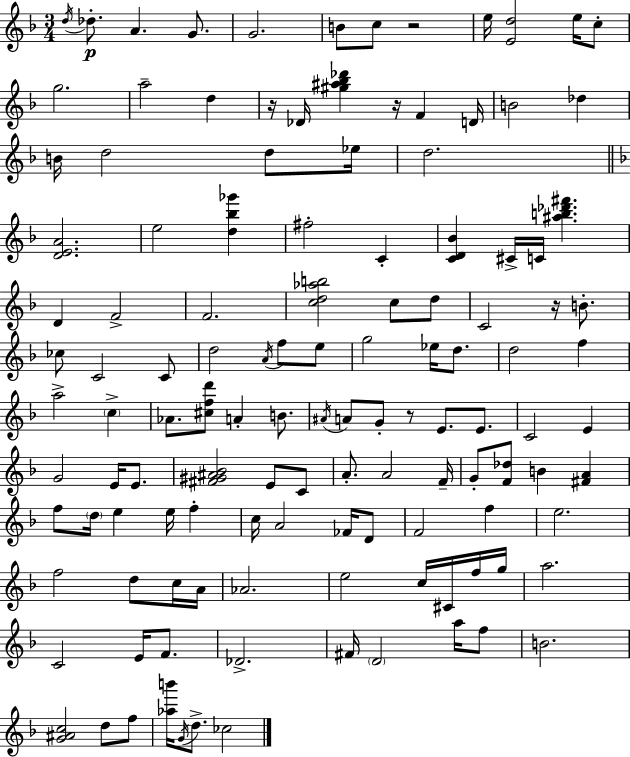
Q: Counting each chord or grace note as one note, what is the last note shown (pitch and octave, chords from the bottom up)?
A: Cb5